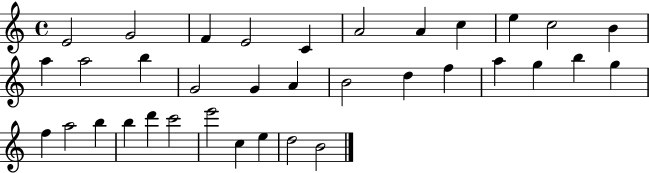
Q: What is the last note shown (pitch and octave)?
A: B4